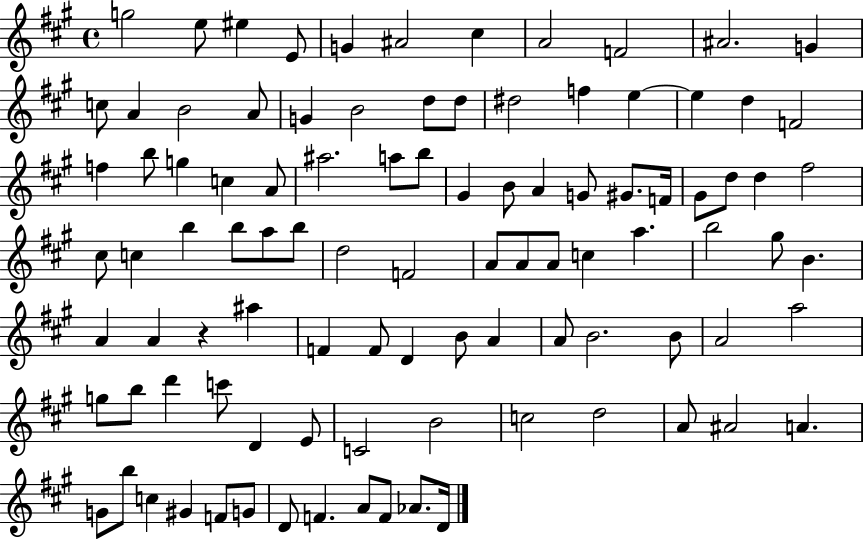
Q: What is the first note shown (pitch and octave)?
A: G5